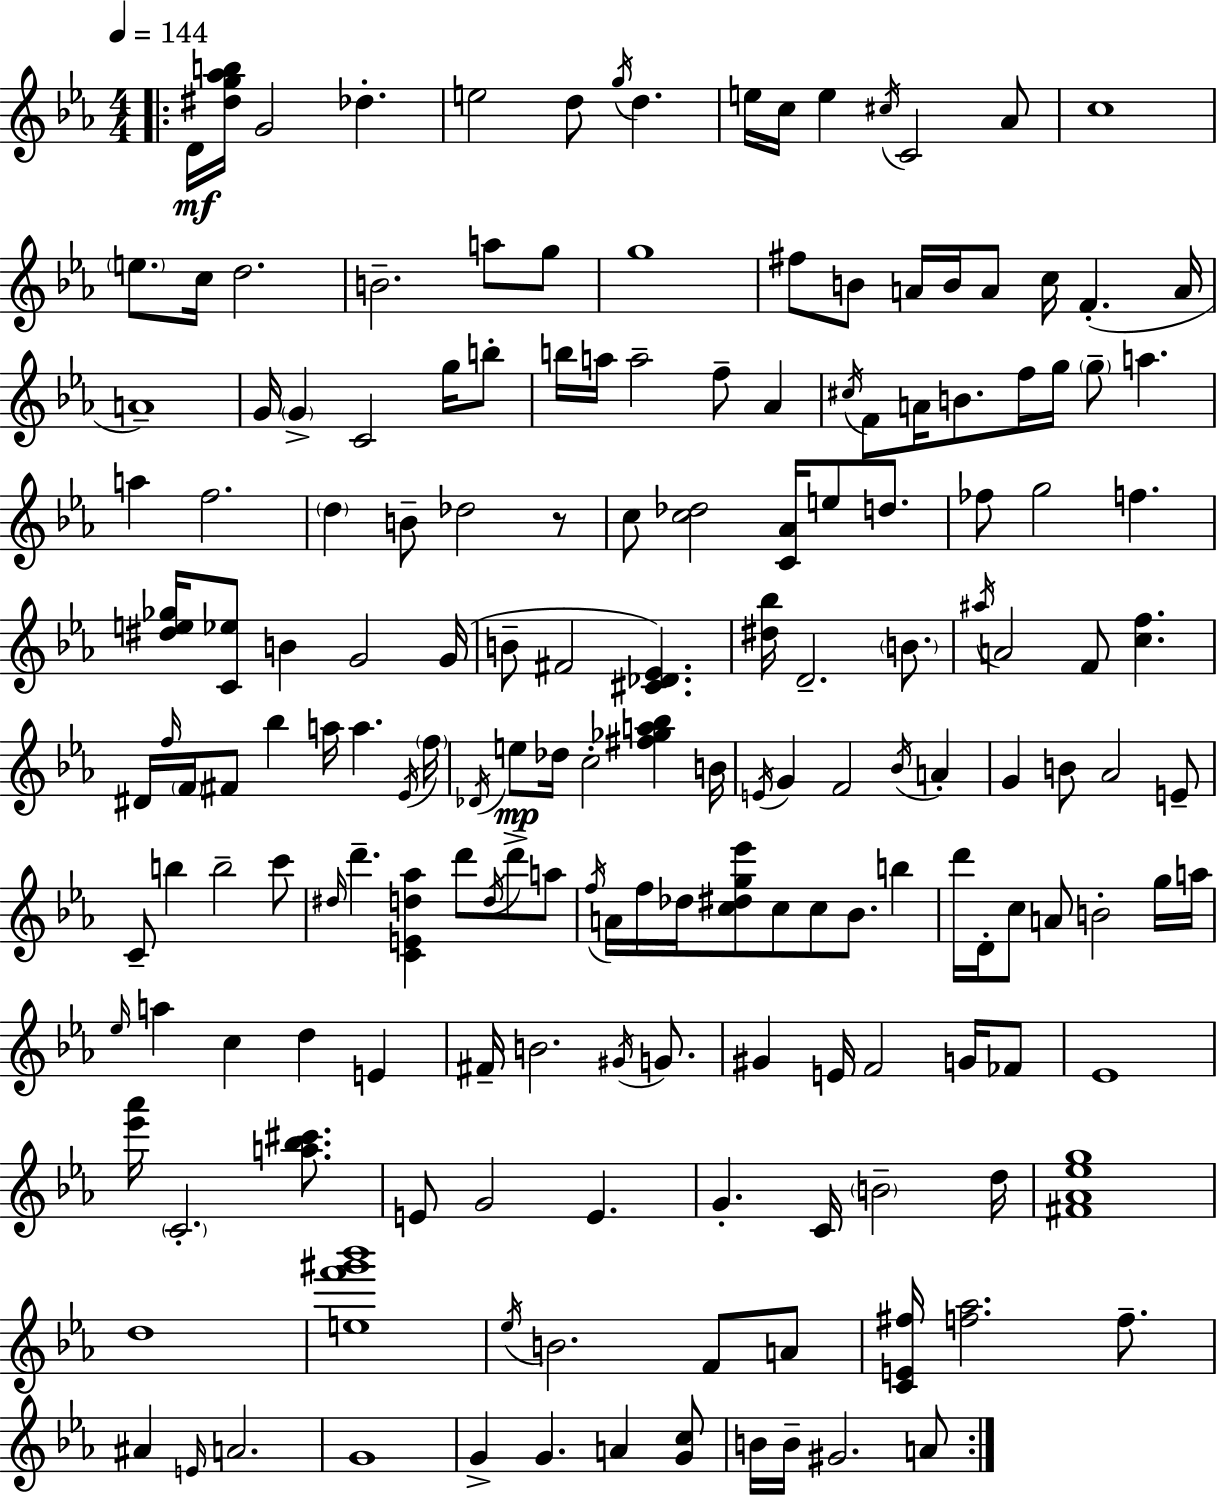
{
  \clef treble
  \numericTimeSignature
  \time 4/4
  \key c \minor
  \tempo 4 = 144
  \repeat volta 2 { \bar ".|:" d'16\mf <dis'' g'' aes'' b''>16 g'2 des''4.-. | e''2 d''8 \acciaccatura { g''16 } d''4. | e''16 c''16 e''4 \acciaccatura { cis''16 } c'2 aes'8 | c''1 | \break \parenthesize e''8. c''16 d''2. | b'2.-- a''8 g''8 | g''1 | fis''8 b'8 a'16 b'16 a'8 c''16 f'4.-.( a'16 | \break a'1--) | g'16 \parenthesize g'4-> c'2 g''16 b''8-. | b''16 a''16 a''2-- f''8-- aes'4 | \acciaccatura { cis''16 } f'8 a'16 b'8. f''16 g''16 \parenthesize g''8-- a''4. | \break a''4 f''2. | \parenthesize d''4 b'8-- des''2 r8 | c''8 <c'' des''>2 <c' aes'>16 e''8 d''8. | fes''8 g''2 f''4. | \break <dis'' e'' ges''>16 <c' ees''>8 b'4 g'2 g'16( | b'8-- fis'2 <cis' des' ees'>4.) | <dis'' bes''>16 d'2.-- \parenthesize b'8. | \acciaccatura { ais''16 } a'2 f'8 <c'' f''>4. | \break dis'16 \grace { f''16 } \parenthesize f'16 fis'8 bes''4 a''16 a''4. \acciaccatura { ees'16 } \parenthesize f''16 | \acciaccatura { des'16 } e''8\mp des''16 c''2-. <fis'' ges'' a'' bes''>4 b'16 | \acciaccatura { e'16 } g'4 f'2 \acciaccatura { bes'16 } a'4-. | g'4 b'8 aes'2 e'8-- | \break c'8-- b''4 b''2-- c'''8 | \grace { dis''16 } d'''4.-- <c' e' d'' aes''>4 d'''8 \acciaccatura { d''16 } d'''8-> a''8 | \acciaccatura { f''16 } a'16 f''16 des''16 <c'' dis'' g'' ees'''>8 c''8 c''8 bes'8. b''4 | d'''16 d'16-. c''8 a'8 b'2-. g''16 a''16 | \break \grace { ees''16 } a''4 c''4 d''4 e'4 | fis'16-- b'2. \acciaccatura { gis'16 } g'8. | gis'4 e'16 f'2 g'16 fes'8 | ees'1 | \break <ees''' aes'''>16 \parenthesize c'2.-. <a'' bes'' cis'''>8. | e'8 g'2 e'4. | g'4.-. c'16 \parenthesize b'2-- d''16 | <fis' aes' ees'' g''>1 | \break d''1 | <e'' f''' gis''' bes'''>1 | \acciaccatura { ees''16 } b'2. f'8 a'8 | <c' e' fis''>16 <f'' aes''>2. f''8.-- | \break ais'4 \grace { e'16 } a'2. | g'1 | g'4-> g'4. a'4 <g' c''>8 | b'16 b'16-- gis'2. a'8 | \break }
}